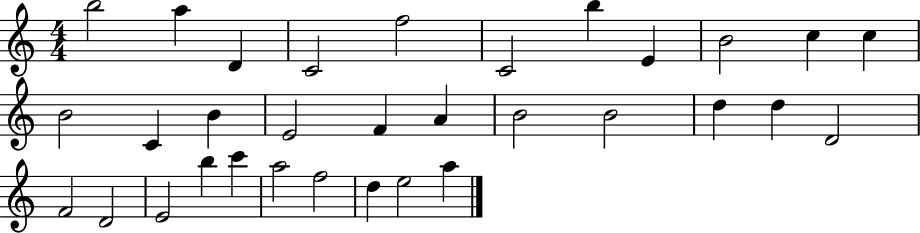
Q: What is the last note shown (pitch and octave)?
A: A5